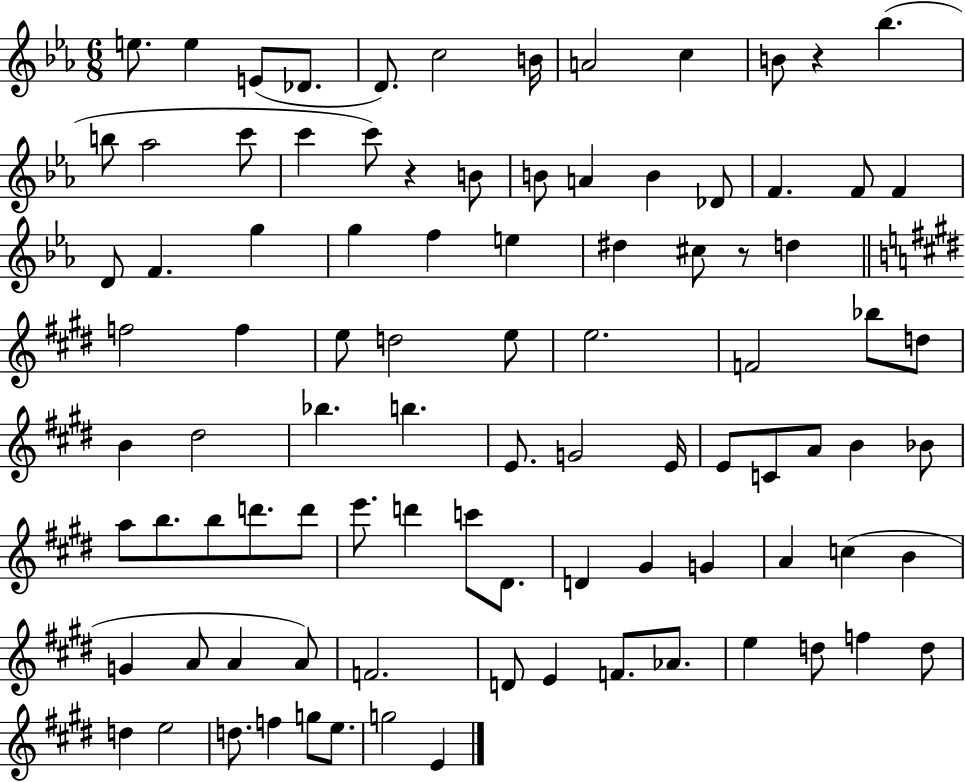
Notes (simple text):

E5/e. E5/q E4/e Db4/e. D4/e. C5/h B4/s A4/h C5/q B4/e R/q Bb5/q. B5/e Ab5/h C6/e C6/q C6/e R/q B4/e B4/e A4/q B4/q Db4/e F4/q. F4/e F4/q D4/e F4/q. G5/q G5/q F5/q E5/q D#5/q C#5/e R/e D5/q F5/h F5/q E5/e D5/h E5/e E5/h. F4/h Bb5/e D5/e B4/q D#5/h Bb5/q. B5/q. E4/e. G4/h E4/s E4/e C4/e A4/e B4/q Bb4/e A5/e B5/e. B5/e D6/e. D6/e E6/e. D6/q C6/e D#4/e. D4/q G#4/q G4/q A4/q C5/q B4/q G4/q A4/e A4/q A4/e F4/h. D4/e E4/q F4/e. Ab4/e. E5/q D5/e F5/q D5/e D5/q E5/h D5/e. F5/q G5/e E5/e. G5/h E4/q